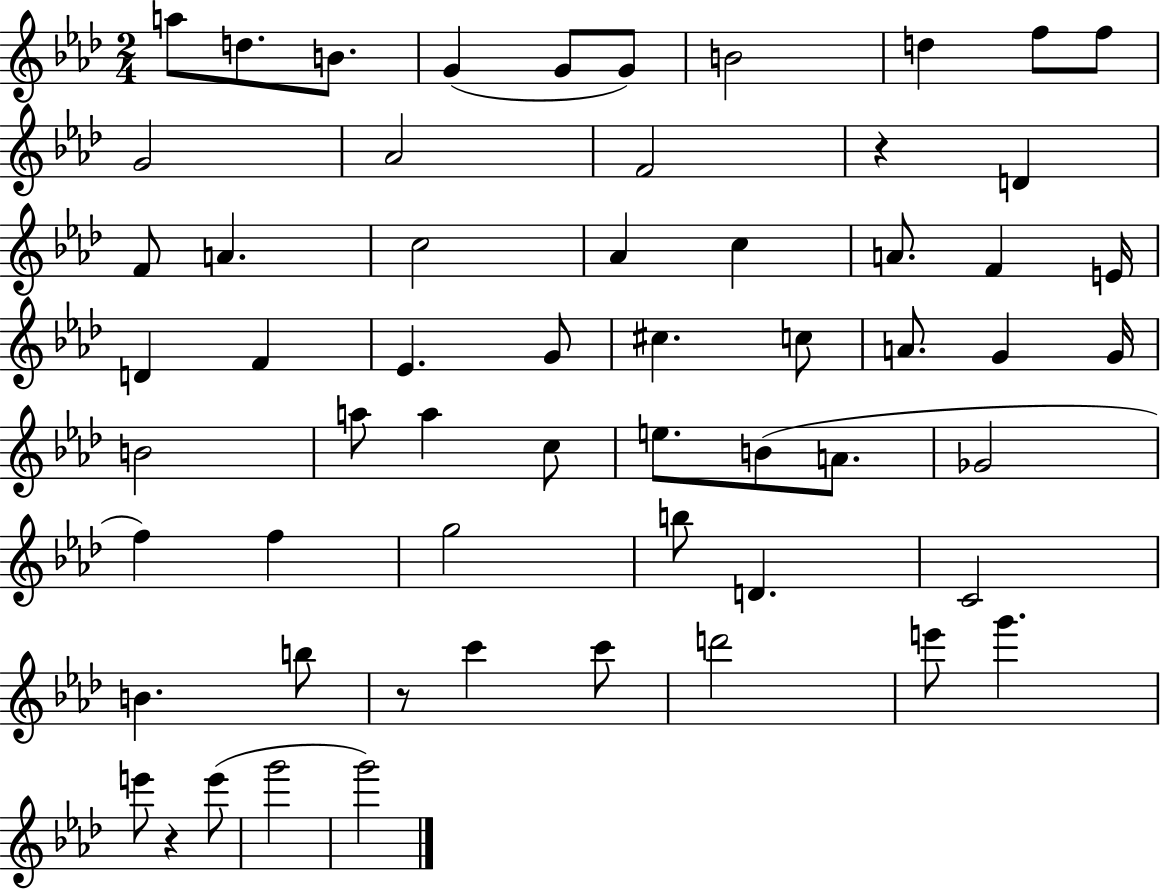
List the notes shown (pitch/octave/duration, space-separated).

A5/e D5/e. B4/e. G4/q G4/e G4/e B4/h D5/q F5/e F5/e G4/h Ab4/h F4/h R/q D4/q F4/e A4/q. C5/h Ab4/q C5/q A4/e. F4/q E4/s D4/q F4/q Eb4/q. G4/e C#5/q. C5/e A4/e. G4/q G4/s B4/h A5/e A5/q C5/e E5/e. B4/e A4/e. Gb4/h F5/q F5/q G5/h B5/e D4/q. C4/h B4/q. B5/e R/e C6/q C6/e D6/h E6/e G6/q. E6/e R/q E6/e G6/h G6/h